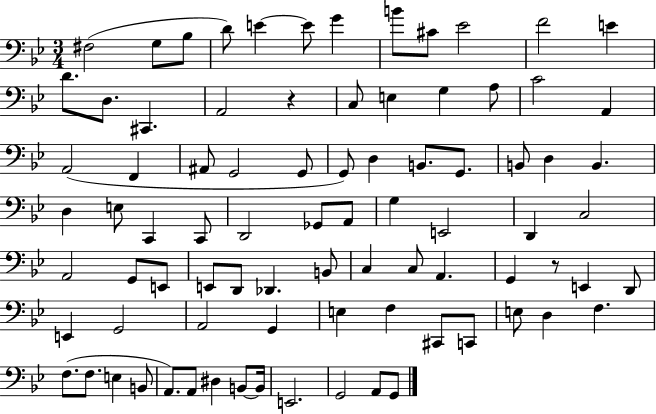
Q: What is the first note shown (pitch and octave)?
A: F#3